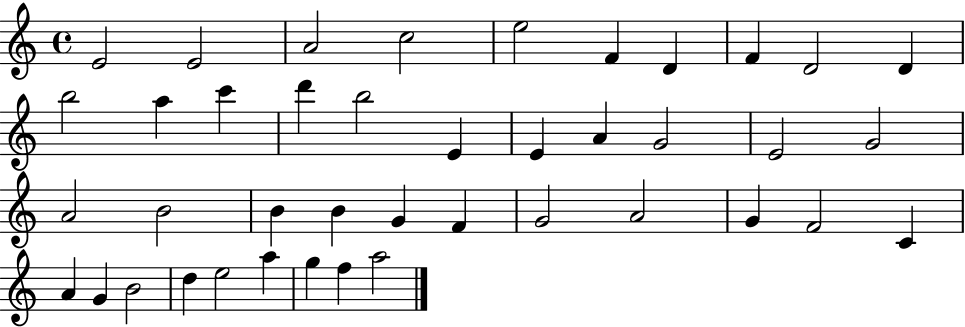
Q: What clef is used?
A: treble